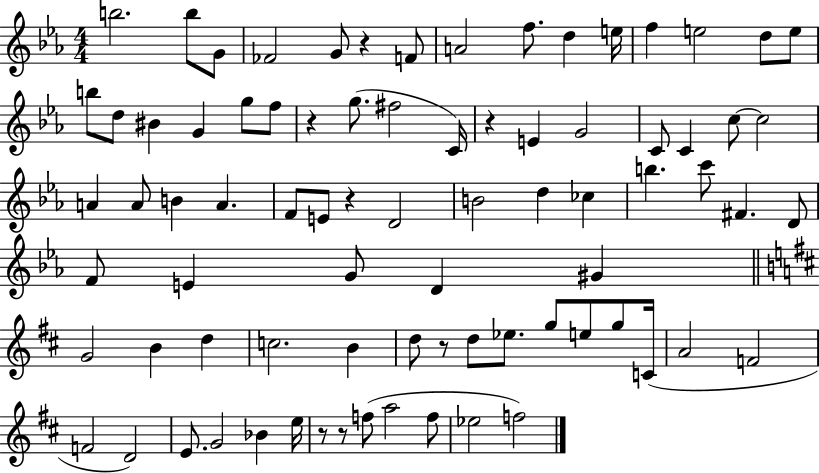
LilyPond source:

{
  \clef treble
  \numericTimeSignature
  \time 4/4
  \key ees \major
  b''2. b''8 g'8 | fes'2 g'8 r4 f'8 | a'2 f''8. d''4 e''16 | f''4 e''2 d''8 e''8 | \break b''8 d''8 bis'4 g'4 g''8 f''8 | r4 g''8.( fis''2 c'16) | r4 e'4 g'2 | c'8 c'4 c''8~ c''2 | \break a'4 a'8 b'4 a'4. | f'8 e'8 r4 d'2 | b'2 d''4 ces''4 | b''4. c'''8 fis'4. d'8 | \break f'8 e'4 g'8 d'4 gis'4 | \bar "||" \break \key d \major g'2 b'4 d''4 | c''2. b'4 | d''8 r8 d''8 ees''8. g''8 e''8 g''8 c'16( | a'2 f'2 | \break f'2 d'2) | e'8. g'2 bes'4 e''16 | r8 r8 f''8( a''2 f''8 | ees''2 f''2) | \break \bar "|."
}